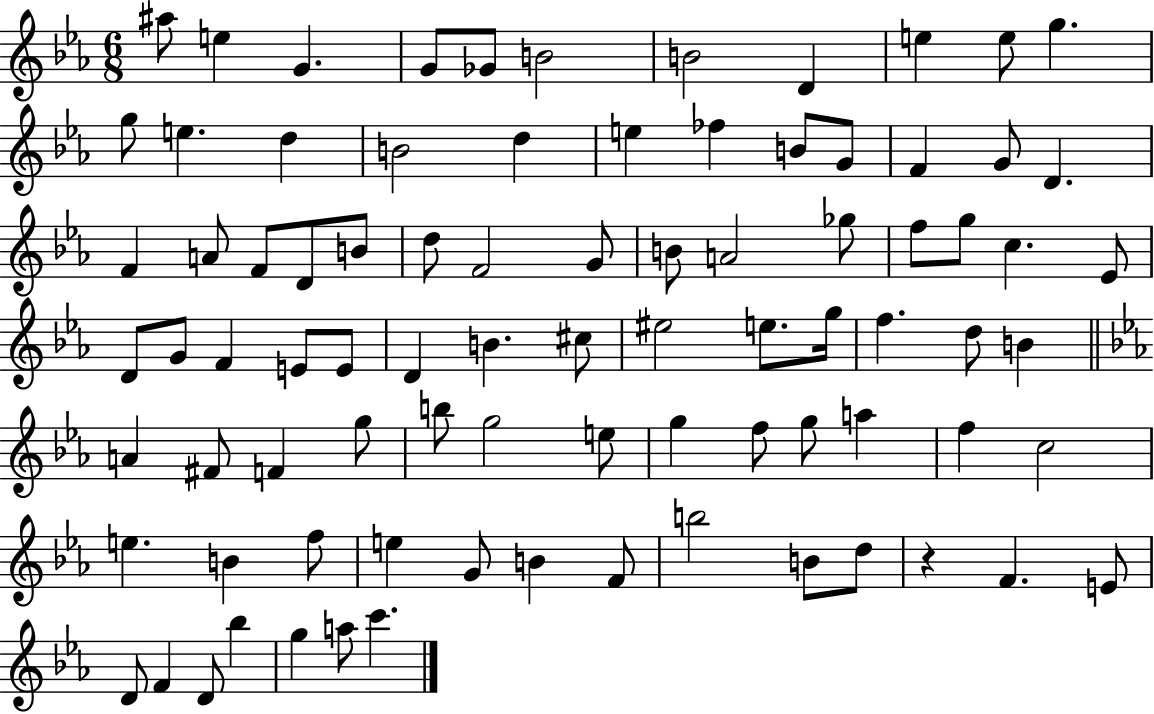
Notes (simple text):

A#5/e E5/q G4/q. G4/e Gb4/e B4/h B4/h D4/q E5/q E5/e G5/q. G5/e E5/q. D5/q B4/h D5/q E5/q Fb5/q B4/e G4/e F4/q G4/e D4/q. F4/q A4/e F4/e D4/e B4/e D5/e F4/h G4/e B4/e A4/h Gb5/e F5/e G5/e C5/q. Eb4/e D4/e G4/e F4/q E4/e E4/e D4/q B4/q. C#5/e E#5/h E5/e. G5/s F5/q. D5/e B4/q A4/q F#4/e F4/q G5/e B5/e G5/h E5/e G5/q F5/e G5/e A5/q F5/q C5/h E5/q. B4/q F5/e E5/q G4/e B4/q F4/e B5/h B4/e D5/e R/q F4/q. E4/e D4/e F4/q D4/e Bb5/q G5/q A5/e C6/q.